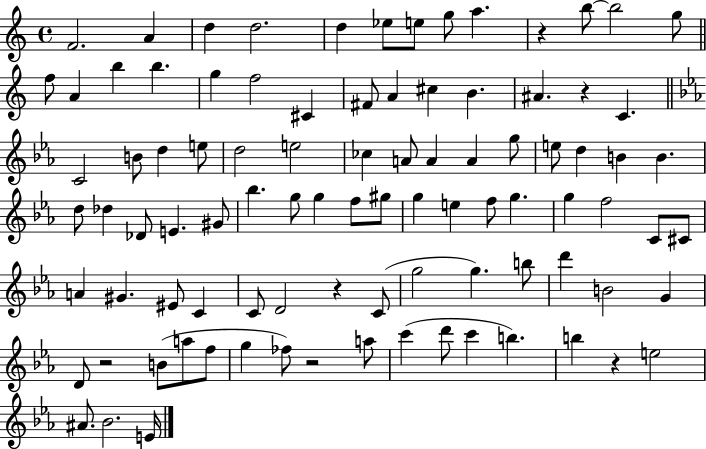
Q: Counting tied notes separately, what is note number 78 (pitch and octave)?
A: A5